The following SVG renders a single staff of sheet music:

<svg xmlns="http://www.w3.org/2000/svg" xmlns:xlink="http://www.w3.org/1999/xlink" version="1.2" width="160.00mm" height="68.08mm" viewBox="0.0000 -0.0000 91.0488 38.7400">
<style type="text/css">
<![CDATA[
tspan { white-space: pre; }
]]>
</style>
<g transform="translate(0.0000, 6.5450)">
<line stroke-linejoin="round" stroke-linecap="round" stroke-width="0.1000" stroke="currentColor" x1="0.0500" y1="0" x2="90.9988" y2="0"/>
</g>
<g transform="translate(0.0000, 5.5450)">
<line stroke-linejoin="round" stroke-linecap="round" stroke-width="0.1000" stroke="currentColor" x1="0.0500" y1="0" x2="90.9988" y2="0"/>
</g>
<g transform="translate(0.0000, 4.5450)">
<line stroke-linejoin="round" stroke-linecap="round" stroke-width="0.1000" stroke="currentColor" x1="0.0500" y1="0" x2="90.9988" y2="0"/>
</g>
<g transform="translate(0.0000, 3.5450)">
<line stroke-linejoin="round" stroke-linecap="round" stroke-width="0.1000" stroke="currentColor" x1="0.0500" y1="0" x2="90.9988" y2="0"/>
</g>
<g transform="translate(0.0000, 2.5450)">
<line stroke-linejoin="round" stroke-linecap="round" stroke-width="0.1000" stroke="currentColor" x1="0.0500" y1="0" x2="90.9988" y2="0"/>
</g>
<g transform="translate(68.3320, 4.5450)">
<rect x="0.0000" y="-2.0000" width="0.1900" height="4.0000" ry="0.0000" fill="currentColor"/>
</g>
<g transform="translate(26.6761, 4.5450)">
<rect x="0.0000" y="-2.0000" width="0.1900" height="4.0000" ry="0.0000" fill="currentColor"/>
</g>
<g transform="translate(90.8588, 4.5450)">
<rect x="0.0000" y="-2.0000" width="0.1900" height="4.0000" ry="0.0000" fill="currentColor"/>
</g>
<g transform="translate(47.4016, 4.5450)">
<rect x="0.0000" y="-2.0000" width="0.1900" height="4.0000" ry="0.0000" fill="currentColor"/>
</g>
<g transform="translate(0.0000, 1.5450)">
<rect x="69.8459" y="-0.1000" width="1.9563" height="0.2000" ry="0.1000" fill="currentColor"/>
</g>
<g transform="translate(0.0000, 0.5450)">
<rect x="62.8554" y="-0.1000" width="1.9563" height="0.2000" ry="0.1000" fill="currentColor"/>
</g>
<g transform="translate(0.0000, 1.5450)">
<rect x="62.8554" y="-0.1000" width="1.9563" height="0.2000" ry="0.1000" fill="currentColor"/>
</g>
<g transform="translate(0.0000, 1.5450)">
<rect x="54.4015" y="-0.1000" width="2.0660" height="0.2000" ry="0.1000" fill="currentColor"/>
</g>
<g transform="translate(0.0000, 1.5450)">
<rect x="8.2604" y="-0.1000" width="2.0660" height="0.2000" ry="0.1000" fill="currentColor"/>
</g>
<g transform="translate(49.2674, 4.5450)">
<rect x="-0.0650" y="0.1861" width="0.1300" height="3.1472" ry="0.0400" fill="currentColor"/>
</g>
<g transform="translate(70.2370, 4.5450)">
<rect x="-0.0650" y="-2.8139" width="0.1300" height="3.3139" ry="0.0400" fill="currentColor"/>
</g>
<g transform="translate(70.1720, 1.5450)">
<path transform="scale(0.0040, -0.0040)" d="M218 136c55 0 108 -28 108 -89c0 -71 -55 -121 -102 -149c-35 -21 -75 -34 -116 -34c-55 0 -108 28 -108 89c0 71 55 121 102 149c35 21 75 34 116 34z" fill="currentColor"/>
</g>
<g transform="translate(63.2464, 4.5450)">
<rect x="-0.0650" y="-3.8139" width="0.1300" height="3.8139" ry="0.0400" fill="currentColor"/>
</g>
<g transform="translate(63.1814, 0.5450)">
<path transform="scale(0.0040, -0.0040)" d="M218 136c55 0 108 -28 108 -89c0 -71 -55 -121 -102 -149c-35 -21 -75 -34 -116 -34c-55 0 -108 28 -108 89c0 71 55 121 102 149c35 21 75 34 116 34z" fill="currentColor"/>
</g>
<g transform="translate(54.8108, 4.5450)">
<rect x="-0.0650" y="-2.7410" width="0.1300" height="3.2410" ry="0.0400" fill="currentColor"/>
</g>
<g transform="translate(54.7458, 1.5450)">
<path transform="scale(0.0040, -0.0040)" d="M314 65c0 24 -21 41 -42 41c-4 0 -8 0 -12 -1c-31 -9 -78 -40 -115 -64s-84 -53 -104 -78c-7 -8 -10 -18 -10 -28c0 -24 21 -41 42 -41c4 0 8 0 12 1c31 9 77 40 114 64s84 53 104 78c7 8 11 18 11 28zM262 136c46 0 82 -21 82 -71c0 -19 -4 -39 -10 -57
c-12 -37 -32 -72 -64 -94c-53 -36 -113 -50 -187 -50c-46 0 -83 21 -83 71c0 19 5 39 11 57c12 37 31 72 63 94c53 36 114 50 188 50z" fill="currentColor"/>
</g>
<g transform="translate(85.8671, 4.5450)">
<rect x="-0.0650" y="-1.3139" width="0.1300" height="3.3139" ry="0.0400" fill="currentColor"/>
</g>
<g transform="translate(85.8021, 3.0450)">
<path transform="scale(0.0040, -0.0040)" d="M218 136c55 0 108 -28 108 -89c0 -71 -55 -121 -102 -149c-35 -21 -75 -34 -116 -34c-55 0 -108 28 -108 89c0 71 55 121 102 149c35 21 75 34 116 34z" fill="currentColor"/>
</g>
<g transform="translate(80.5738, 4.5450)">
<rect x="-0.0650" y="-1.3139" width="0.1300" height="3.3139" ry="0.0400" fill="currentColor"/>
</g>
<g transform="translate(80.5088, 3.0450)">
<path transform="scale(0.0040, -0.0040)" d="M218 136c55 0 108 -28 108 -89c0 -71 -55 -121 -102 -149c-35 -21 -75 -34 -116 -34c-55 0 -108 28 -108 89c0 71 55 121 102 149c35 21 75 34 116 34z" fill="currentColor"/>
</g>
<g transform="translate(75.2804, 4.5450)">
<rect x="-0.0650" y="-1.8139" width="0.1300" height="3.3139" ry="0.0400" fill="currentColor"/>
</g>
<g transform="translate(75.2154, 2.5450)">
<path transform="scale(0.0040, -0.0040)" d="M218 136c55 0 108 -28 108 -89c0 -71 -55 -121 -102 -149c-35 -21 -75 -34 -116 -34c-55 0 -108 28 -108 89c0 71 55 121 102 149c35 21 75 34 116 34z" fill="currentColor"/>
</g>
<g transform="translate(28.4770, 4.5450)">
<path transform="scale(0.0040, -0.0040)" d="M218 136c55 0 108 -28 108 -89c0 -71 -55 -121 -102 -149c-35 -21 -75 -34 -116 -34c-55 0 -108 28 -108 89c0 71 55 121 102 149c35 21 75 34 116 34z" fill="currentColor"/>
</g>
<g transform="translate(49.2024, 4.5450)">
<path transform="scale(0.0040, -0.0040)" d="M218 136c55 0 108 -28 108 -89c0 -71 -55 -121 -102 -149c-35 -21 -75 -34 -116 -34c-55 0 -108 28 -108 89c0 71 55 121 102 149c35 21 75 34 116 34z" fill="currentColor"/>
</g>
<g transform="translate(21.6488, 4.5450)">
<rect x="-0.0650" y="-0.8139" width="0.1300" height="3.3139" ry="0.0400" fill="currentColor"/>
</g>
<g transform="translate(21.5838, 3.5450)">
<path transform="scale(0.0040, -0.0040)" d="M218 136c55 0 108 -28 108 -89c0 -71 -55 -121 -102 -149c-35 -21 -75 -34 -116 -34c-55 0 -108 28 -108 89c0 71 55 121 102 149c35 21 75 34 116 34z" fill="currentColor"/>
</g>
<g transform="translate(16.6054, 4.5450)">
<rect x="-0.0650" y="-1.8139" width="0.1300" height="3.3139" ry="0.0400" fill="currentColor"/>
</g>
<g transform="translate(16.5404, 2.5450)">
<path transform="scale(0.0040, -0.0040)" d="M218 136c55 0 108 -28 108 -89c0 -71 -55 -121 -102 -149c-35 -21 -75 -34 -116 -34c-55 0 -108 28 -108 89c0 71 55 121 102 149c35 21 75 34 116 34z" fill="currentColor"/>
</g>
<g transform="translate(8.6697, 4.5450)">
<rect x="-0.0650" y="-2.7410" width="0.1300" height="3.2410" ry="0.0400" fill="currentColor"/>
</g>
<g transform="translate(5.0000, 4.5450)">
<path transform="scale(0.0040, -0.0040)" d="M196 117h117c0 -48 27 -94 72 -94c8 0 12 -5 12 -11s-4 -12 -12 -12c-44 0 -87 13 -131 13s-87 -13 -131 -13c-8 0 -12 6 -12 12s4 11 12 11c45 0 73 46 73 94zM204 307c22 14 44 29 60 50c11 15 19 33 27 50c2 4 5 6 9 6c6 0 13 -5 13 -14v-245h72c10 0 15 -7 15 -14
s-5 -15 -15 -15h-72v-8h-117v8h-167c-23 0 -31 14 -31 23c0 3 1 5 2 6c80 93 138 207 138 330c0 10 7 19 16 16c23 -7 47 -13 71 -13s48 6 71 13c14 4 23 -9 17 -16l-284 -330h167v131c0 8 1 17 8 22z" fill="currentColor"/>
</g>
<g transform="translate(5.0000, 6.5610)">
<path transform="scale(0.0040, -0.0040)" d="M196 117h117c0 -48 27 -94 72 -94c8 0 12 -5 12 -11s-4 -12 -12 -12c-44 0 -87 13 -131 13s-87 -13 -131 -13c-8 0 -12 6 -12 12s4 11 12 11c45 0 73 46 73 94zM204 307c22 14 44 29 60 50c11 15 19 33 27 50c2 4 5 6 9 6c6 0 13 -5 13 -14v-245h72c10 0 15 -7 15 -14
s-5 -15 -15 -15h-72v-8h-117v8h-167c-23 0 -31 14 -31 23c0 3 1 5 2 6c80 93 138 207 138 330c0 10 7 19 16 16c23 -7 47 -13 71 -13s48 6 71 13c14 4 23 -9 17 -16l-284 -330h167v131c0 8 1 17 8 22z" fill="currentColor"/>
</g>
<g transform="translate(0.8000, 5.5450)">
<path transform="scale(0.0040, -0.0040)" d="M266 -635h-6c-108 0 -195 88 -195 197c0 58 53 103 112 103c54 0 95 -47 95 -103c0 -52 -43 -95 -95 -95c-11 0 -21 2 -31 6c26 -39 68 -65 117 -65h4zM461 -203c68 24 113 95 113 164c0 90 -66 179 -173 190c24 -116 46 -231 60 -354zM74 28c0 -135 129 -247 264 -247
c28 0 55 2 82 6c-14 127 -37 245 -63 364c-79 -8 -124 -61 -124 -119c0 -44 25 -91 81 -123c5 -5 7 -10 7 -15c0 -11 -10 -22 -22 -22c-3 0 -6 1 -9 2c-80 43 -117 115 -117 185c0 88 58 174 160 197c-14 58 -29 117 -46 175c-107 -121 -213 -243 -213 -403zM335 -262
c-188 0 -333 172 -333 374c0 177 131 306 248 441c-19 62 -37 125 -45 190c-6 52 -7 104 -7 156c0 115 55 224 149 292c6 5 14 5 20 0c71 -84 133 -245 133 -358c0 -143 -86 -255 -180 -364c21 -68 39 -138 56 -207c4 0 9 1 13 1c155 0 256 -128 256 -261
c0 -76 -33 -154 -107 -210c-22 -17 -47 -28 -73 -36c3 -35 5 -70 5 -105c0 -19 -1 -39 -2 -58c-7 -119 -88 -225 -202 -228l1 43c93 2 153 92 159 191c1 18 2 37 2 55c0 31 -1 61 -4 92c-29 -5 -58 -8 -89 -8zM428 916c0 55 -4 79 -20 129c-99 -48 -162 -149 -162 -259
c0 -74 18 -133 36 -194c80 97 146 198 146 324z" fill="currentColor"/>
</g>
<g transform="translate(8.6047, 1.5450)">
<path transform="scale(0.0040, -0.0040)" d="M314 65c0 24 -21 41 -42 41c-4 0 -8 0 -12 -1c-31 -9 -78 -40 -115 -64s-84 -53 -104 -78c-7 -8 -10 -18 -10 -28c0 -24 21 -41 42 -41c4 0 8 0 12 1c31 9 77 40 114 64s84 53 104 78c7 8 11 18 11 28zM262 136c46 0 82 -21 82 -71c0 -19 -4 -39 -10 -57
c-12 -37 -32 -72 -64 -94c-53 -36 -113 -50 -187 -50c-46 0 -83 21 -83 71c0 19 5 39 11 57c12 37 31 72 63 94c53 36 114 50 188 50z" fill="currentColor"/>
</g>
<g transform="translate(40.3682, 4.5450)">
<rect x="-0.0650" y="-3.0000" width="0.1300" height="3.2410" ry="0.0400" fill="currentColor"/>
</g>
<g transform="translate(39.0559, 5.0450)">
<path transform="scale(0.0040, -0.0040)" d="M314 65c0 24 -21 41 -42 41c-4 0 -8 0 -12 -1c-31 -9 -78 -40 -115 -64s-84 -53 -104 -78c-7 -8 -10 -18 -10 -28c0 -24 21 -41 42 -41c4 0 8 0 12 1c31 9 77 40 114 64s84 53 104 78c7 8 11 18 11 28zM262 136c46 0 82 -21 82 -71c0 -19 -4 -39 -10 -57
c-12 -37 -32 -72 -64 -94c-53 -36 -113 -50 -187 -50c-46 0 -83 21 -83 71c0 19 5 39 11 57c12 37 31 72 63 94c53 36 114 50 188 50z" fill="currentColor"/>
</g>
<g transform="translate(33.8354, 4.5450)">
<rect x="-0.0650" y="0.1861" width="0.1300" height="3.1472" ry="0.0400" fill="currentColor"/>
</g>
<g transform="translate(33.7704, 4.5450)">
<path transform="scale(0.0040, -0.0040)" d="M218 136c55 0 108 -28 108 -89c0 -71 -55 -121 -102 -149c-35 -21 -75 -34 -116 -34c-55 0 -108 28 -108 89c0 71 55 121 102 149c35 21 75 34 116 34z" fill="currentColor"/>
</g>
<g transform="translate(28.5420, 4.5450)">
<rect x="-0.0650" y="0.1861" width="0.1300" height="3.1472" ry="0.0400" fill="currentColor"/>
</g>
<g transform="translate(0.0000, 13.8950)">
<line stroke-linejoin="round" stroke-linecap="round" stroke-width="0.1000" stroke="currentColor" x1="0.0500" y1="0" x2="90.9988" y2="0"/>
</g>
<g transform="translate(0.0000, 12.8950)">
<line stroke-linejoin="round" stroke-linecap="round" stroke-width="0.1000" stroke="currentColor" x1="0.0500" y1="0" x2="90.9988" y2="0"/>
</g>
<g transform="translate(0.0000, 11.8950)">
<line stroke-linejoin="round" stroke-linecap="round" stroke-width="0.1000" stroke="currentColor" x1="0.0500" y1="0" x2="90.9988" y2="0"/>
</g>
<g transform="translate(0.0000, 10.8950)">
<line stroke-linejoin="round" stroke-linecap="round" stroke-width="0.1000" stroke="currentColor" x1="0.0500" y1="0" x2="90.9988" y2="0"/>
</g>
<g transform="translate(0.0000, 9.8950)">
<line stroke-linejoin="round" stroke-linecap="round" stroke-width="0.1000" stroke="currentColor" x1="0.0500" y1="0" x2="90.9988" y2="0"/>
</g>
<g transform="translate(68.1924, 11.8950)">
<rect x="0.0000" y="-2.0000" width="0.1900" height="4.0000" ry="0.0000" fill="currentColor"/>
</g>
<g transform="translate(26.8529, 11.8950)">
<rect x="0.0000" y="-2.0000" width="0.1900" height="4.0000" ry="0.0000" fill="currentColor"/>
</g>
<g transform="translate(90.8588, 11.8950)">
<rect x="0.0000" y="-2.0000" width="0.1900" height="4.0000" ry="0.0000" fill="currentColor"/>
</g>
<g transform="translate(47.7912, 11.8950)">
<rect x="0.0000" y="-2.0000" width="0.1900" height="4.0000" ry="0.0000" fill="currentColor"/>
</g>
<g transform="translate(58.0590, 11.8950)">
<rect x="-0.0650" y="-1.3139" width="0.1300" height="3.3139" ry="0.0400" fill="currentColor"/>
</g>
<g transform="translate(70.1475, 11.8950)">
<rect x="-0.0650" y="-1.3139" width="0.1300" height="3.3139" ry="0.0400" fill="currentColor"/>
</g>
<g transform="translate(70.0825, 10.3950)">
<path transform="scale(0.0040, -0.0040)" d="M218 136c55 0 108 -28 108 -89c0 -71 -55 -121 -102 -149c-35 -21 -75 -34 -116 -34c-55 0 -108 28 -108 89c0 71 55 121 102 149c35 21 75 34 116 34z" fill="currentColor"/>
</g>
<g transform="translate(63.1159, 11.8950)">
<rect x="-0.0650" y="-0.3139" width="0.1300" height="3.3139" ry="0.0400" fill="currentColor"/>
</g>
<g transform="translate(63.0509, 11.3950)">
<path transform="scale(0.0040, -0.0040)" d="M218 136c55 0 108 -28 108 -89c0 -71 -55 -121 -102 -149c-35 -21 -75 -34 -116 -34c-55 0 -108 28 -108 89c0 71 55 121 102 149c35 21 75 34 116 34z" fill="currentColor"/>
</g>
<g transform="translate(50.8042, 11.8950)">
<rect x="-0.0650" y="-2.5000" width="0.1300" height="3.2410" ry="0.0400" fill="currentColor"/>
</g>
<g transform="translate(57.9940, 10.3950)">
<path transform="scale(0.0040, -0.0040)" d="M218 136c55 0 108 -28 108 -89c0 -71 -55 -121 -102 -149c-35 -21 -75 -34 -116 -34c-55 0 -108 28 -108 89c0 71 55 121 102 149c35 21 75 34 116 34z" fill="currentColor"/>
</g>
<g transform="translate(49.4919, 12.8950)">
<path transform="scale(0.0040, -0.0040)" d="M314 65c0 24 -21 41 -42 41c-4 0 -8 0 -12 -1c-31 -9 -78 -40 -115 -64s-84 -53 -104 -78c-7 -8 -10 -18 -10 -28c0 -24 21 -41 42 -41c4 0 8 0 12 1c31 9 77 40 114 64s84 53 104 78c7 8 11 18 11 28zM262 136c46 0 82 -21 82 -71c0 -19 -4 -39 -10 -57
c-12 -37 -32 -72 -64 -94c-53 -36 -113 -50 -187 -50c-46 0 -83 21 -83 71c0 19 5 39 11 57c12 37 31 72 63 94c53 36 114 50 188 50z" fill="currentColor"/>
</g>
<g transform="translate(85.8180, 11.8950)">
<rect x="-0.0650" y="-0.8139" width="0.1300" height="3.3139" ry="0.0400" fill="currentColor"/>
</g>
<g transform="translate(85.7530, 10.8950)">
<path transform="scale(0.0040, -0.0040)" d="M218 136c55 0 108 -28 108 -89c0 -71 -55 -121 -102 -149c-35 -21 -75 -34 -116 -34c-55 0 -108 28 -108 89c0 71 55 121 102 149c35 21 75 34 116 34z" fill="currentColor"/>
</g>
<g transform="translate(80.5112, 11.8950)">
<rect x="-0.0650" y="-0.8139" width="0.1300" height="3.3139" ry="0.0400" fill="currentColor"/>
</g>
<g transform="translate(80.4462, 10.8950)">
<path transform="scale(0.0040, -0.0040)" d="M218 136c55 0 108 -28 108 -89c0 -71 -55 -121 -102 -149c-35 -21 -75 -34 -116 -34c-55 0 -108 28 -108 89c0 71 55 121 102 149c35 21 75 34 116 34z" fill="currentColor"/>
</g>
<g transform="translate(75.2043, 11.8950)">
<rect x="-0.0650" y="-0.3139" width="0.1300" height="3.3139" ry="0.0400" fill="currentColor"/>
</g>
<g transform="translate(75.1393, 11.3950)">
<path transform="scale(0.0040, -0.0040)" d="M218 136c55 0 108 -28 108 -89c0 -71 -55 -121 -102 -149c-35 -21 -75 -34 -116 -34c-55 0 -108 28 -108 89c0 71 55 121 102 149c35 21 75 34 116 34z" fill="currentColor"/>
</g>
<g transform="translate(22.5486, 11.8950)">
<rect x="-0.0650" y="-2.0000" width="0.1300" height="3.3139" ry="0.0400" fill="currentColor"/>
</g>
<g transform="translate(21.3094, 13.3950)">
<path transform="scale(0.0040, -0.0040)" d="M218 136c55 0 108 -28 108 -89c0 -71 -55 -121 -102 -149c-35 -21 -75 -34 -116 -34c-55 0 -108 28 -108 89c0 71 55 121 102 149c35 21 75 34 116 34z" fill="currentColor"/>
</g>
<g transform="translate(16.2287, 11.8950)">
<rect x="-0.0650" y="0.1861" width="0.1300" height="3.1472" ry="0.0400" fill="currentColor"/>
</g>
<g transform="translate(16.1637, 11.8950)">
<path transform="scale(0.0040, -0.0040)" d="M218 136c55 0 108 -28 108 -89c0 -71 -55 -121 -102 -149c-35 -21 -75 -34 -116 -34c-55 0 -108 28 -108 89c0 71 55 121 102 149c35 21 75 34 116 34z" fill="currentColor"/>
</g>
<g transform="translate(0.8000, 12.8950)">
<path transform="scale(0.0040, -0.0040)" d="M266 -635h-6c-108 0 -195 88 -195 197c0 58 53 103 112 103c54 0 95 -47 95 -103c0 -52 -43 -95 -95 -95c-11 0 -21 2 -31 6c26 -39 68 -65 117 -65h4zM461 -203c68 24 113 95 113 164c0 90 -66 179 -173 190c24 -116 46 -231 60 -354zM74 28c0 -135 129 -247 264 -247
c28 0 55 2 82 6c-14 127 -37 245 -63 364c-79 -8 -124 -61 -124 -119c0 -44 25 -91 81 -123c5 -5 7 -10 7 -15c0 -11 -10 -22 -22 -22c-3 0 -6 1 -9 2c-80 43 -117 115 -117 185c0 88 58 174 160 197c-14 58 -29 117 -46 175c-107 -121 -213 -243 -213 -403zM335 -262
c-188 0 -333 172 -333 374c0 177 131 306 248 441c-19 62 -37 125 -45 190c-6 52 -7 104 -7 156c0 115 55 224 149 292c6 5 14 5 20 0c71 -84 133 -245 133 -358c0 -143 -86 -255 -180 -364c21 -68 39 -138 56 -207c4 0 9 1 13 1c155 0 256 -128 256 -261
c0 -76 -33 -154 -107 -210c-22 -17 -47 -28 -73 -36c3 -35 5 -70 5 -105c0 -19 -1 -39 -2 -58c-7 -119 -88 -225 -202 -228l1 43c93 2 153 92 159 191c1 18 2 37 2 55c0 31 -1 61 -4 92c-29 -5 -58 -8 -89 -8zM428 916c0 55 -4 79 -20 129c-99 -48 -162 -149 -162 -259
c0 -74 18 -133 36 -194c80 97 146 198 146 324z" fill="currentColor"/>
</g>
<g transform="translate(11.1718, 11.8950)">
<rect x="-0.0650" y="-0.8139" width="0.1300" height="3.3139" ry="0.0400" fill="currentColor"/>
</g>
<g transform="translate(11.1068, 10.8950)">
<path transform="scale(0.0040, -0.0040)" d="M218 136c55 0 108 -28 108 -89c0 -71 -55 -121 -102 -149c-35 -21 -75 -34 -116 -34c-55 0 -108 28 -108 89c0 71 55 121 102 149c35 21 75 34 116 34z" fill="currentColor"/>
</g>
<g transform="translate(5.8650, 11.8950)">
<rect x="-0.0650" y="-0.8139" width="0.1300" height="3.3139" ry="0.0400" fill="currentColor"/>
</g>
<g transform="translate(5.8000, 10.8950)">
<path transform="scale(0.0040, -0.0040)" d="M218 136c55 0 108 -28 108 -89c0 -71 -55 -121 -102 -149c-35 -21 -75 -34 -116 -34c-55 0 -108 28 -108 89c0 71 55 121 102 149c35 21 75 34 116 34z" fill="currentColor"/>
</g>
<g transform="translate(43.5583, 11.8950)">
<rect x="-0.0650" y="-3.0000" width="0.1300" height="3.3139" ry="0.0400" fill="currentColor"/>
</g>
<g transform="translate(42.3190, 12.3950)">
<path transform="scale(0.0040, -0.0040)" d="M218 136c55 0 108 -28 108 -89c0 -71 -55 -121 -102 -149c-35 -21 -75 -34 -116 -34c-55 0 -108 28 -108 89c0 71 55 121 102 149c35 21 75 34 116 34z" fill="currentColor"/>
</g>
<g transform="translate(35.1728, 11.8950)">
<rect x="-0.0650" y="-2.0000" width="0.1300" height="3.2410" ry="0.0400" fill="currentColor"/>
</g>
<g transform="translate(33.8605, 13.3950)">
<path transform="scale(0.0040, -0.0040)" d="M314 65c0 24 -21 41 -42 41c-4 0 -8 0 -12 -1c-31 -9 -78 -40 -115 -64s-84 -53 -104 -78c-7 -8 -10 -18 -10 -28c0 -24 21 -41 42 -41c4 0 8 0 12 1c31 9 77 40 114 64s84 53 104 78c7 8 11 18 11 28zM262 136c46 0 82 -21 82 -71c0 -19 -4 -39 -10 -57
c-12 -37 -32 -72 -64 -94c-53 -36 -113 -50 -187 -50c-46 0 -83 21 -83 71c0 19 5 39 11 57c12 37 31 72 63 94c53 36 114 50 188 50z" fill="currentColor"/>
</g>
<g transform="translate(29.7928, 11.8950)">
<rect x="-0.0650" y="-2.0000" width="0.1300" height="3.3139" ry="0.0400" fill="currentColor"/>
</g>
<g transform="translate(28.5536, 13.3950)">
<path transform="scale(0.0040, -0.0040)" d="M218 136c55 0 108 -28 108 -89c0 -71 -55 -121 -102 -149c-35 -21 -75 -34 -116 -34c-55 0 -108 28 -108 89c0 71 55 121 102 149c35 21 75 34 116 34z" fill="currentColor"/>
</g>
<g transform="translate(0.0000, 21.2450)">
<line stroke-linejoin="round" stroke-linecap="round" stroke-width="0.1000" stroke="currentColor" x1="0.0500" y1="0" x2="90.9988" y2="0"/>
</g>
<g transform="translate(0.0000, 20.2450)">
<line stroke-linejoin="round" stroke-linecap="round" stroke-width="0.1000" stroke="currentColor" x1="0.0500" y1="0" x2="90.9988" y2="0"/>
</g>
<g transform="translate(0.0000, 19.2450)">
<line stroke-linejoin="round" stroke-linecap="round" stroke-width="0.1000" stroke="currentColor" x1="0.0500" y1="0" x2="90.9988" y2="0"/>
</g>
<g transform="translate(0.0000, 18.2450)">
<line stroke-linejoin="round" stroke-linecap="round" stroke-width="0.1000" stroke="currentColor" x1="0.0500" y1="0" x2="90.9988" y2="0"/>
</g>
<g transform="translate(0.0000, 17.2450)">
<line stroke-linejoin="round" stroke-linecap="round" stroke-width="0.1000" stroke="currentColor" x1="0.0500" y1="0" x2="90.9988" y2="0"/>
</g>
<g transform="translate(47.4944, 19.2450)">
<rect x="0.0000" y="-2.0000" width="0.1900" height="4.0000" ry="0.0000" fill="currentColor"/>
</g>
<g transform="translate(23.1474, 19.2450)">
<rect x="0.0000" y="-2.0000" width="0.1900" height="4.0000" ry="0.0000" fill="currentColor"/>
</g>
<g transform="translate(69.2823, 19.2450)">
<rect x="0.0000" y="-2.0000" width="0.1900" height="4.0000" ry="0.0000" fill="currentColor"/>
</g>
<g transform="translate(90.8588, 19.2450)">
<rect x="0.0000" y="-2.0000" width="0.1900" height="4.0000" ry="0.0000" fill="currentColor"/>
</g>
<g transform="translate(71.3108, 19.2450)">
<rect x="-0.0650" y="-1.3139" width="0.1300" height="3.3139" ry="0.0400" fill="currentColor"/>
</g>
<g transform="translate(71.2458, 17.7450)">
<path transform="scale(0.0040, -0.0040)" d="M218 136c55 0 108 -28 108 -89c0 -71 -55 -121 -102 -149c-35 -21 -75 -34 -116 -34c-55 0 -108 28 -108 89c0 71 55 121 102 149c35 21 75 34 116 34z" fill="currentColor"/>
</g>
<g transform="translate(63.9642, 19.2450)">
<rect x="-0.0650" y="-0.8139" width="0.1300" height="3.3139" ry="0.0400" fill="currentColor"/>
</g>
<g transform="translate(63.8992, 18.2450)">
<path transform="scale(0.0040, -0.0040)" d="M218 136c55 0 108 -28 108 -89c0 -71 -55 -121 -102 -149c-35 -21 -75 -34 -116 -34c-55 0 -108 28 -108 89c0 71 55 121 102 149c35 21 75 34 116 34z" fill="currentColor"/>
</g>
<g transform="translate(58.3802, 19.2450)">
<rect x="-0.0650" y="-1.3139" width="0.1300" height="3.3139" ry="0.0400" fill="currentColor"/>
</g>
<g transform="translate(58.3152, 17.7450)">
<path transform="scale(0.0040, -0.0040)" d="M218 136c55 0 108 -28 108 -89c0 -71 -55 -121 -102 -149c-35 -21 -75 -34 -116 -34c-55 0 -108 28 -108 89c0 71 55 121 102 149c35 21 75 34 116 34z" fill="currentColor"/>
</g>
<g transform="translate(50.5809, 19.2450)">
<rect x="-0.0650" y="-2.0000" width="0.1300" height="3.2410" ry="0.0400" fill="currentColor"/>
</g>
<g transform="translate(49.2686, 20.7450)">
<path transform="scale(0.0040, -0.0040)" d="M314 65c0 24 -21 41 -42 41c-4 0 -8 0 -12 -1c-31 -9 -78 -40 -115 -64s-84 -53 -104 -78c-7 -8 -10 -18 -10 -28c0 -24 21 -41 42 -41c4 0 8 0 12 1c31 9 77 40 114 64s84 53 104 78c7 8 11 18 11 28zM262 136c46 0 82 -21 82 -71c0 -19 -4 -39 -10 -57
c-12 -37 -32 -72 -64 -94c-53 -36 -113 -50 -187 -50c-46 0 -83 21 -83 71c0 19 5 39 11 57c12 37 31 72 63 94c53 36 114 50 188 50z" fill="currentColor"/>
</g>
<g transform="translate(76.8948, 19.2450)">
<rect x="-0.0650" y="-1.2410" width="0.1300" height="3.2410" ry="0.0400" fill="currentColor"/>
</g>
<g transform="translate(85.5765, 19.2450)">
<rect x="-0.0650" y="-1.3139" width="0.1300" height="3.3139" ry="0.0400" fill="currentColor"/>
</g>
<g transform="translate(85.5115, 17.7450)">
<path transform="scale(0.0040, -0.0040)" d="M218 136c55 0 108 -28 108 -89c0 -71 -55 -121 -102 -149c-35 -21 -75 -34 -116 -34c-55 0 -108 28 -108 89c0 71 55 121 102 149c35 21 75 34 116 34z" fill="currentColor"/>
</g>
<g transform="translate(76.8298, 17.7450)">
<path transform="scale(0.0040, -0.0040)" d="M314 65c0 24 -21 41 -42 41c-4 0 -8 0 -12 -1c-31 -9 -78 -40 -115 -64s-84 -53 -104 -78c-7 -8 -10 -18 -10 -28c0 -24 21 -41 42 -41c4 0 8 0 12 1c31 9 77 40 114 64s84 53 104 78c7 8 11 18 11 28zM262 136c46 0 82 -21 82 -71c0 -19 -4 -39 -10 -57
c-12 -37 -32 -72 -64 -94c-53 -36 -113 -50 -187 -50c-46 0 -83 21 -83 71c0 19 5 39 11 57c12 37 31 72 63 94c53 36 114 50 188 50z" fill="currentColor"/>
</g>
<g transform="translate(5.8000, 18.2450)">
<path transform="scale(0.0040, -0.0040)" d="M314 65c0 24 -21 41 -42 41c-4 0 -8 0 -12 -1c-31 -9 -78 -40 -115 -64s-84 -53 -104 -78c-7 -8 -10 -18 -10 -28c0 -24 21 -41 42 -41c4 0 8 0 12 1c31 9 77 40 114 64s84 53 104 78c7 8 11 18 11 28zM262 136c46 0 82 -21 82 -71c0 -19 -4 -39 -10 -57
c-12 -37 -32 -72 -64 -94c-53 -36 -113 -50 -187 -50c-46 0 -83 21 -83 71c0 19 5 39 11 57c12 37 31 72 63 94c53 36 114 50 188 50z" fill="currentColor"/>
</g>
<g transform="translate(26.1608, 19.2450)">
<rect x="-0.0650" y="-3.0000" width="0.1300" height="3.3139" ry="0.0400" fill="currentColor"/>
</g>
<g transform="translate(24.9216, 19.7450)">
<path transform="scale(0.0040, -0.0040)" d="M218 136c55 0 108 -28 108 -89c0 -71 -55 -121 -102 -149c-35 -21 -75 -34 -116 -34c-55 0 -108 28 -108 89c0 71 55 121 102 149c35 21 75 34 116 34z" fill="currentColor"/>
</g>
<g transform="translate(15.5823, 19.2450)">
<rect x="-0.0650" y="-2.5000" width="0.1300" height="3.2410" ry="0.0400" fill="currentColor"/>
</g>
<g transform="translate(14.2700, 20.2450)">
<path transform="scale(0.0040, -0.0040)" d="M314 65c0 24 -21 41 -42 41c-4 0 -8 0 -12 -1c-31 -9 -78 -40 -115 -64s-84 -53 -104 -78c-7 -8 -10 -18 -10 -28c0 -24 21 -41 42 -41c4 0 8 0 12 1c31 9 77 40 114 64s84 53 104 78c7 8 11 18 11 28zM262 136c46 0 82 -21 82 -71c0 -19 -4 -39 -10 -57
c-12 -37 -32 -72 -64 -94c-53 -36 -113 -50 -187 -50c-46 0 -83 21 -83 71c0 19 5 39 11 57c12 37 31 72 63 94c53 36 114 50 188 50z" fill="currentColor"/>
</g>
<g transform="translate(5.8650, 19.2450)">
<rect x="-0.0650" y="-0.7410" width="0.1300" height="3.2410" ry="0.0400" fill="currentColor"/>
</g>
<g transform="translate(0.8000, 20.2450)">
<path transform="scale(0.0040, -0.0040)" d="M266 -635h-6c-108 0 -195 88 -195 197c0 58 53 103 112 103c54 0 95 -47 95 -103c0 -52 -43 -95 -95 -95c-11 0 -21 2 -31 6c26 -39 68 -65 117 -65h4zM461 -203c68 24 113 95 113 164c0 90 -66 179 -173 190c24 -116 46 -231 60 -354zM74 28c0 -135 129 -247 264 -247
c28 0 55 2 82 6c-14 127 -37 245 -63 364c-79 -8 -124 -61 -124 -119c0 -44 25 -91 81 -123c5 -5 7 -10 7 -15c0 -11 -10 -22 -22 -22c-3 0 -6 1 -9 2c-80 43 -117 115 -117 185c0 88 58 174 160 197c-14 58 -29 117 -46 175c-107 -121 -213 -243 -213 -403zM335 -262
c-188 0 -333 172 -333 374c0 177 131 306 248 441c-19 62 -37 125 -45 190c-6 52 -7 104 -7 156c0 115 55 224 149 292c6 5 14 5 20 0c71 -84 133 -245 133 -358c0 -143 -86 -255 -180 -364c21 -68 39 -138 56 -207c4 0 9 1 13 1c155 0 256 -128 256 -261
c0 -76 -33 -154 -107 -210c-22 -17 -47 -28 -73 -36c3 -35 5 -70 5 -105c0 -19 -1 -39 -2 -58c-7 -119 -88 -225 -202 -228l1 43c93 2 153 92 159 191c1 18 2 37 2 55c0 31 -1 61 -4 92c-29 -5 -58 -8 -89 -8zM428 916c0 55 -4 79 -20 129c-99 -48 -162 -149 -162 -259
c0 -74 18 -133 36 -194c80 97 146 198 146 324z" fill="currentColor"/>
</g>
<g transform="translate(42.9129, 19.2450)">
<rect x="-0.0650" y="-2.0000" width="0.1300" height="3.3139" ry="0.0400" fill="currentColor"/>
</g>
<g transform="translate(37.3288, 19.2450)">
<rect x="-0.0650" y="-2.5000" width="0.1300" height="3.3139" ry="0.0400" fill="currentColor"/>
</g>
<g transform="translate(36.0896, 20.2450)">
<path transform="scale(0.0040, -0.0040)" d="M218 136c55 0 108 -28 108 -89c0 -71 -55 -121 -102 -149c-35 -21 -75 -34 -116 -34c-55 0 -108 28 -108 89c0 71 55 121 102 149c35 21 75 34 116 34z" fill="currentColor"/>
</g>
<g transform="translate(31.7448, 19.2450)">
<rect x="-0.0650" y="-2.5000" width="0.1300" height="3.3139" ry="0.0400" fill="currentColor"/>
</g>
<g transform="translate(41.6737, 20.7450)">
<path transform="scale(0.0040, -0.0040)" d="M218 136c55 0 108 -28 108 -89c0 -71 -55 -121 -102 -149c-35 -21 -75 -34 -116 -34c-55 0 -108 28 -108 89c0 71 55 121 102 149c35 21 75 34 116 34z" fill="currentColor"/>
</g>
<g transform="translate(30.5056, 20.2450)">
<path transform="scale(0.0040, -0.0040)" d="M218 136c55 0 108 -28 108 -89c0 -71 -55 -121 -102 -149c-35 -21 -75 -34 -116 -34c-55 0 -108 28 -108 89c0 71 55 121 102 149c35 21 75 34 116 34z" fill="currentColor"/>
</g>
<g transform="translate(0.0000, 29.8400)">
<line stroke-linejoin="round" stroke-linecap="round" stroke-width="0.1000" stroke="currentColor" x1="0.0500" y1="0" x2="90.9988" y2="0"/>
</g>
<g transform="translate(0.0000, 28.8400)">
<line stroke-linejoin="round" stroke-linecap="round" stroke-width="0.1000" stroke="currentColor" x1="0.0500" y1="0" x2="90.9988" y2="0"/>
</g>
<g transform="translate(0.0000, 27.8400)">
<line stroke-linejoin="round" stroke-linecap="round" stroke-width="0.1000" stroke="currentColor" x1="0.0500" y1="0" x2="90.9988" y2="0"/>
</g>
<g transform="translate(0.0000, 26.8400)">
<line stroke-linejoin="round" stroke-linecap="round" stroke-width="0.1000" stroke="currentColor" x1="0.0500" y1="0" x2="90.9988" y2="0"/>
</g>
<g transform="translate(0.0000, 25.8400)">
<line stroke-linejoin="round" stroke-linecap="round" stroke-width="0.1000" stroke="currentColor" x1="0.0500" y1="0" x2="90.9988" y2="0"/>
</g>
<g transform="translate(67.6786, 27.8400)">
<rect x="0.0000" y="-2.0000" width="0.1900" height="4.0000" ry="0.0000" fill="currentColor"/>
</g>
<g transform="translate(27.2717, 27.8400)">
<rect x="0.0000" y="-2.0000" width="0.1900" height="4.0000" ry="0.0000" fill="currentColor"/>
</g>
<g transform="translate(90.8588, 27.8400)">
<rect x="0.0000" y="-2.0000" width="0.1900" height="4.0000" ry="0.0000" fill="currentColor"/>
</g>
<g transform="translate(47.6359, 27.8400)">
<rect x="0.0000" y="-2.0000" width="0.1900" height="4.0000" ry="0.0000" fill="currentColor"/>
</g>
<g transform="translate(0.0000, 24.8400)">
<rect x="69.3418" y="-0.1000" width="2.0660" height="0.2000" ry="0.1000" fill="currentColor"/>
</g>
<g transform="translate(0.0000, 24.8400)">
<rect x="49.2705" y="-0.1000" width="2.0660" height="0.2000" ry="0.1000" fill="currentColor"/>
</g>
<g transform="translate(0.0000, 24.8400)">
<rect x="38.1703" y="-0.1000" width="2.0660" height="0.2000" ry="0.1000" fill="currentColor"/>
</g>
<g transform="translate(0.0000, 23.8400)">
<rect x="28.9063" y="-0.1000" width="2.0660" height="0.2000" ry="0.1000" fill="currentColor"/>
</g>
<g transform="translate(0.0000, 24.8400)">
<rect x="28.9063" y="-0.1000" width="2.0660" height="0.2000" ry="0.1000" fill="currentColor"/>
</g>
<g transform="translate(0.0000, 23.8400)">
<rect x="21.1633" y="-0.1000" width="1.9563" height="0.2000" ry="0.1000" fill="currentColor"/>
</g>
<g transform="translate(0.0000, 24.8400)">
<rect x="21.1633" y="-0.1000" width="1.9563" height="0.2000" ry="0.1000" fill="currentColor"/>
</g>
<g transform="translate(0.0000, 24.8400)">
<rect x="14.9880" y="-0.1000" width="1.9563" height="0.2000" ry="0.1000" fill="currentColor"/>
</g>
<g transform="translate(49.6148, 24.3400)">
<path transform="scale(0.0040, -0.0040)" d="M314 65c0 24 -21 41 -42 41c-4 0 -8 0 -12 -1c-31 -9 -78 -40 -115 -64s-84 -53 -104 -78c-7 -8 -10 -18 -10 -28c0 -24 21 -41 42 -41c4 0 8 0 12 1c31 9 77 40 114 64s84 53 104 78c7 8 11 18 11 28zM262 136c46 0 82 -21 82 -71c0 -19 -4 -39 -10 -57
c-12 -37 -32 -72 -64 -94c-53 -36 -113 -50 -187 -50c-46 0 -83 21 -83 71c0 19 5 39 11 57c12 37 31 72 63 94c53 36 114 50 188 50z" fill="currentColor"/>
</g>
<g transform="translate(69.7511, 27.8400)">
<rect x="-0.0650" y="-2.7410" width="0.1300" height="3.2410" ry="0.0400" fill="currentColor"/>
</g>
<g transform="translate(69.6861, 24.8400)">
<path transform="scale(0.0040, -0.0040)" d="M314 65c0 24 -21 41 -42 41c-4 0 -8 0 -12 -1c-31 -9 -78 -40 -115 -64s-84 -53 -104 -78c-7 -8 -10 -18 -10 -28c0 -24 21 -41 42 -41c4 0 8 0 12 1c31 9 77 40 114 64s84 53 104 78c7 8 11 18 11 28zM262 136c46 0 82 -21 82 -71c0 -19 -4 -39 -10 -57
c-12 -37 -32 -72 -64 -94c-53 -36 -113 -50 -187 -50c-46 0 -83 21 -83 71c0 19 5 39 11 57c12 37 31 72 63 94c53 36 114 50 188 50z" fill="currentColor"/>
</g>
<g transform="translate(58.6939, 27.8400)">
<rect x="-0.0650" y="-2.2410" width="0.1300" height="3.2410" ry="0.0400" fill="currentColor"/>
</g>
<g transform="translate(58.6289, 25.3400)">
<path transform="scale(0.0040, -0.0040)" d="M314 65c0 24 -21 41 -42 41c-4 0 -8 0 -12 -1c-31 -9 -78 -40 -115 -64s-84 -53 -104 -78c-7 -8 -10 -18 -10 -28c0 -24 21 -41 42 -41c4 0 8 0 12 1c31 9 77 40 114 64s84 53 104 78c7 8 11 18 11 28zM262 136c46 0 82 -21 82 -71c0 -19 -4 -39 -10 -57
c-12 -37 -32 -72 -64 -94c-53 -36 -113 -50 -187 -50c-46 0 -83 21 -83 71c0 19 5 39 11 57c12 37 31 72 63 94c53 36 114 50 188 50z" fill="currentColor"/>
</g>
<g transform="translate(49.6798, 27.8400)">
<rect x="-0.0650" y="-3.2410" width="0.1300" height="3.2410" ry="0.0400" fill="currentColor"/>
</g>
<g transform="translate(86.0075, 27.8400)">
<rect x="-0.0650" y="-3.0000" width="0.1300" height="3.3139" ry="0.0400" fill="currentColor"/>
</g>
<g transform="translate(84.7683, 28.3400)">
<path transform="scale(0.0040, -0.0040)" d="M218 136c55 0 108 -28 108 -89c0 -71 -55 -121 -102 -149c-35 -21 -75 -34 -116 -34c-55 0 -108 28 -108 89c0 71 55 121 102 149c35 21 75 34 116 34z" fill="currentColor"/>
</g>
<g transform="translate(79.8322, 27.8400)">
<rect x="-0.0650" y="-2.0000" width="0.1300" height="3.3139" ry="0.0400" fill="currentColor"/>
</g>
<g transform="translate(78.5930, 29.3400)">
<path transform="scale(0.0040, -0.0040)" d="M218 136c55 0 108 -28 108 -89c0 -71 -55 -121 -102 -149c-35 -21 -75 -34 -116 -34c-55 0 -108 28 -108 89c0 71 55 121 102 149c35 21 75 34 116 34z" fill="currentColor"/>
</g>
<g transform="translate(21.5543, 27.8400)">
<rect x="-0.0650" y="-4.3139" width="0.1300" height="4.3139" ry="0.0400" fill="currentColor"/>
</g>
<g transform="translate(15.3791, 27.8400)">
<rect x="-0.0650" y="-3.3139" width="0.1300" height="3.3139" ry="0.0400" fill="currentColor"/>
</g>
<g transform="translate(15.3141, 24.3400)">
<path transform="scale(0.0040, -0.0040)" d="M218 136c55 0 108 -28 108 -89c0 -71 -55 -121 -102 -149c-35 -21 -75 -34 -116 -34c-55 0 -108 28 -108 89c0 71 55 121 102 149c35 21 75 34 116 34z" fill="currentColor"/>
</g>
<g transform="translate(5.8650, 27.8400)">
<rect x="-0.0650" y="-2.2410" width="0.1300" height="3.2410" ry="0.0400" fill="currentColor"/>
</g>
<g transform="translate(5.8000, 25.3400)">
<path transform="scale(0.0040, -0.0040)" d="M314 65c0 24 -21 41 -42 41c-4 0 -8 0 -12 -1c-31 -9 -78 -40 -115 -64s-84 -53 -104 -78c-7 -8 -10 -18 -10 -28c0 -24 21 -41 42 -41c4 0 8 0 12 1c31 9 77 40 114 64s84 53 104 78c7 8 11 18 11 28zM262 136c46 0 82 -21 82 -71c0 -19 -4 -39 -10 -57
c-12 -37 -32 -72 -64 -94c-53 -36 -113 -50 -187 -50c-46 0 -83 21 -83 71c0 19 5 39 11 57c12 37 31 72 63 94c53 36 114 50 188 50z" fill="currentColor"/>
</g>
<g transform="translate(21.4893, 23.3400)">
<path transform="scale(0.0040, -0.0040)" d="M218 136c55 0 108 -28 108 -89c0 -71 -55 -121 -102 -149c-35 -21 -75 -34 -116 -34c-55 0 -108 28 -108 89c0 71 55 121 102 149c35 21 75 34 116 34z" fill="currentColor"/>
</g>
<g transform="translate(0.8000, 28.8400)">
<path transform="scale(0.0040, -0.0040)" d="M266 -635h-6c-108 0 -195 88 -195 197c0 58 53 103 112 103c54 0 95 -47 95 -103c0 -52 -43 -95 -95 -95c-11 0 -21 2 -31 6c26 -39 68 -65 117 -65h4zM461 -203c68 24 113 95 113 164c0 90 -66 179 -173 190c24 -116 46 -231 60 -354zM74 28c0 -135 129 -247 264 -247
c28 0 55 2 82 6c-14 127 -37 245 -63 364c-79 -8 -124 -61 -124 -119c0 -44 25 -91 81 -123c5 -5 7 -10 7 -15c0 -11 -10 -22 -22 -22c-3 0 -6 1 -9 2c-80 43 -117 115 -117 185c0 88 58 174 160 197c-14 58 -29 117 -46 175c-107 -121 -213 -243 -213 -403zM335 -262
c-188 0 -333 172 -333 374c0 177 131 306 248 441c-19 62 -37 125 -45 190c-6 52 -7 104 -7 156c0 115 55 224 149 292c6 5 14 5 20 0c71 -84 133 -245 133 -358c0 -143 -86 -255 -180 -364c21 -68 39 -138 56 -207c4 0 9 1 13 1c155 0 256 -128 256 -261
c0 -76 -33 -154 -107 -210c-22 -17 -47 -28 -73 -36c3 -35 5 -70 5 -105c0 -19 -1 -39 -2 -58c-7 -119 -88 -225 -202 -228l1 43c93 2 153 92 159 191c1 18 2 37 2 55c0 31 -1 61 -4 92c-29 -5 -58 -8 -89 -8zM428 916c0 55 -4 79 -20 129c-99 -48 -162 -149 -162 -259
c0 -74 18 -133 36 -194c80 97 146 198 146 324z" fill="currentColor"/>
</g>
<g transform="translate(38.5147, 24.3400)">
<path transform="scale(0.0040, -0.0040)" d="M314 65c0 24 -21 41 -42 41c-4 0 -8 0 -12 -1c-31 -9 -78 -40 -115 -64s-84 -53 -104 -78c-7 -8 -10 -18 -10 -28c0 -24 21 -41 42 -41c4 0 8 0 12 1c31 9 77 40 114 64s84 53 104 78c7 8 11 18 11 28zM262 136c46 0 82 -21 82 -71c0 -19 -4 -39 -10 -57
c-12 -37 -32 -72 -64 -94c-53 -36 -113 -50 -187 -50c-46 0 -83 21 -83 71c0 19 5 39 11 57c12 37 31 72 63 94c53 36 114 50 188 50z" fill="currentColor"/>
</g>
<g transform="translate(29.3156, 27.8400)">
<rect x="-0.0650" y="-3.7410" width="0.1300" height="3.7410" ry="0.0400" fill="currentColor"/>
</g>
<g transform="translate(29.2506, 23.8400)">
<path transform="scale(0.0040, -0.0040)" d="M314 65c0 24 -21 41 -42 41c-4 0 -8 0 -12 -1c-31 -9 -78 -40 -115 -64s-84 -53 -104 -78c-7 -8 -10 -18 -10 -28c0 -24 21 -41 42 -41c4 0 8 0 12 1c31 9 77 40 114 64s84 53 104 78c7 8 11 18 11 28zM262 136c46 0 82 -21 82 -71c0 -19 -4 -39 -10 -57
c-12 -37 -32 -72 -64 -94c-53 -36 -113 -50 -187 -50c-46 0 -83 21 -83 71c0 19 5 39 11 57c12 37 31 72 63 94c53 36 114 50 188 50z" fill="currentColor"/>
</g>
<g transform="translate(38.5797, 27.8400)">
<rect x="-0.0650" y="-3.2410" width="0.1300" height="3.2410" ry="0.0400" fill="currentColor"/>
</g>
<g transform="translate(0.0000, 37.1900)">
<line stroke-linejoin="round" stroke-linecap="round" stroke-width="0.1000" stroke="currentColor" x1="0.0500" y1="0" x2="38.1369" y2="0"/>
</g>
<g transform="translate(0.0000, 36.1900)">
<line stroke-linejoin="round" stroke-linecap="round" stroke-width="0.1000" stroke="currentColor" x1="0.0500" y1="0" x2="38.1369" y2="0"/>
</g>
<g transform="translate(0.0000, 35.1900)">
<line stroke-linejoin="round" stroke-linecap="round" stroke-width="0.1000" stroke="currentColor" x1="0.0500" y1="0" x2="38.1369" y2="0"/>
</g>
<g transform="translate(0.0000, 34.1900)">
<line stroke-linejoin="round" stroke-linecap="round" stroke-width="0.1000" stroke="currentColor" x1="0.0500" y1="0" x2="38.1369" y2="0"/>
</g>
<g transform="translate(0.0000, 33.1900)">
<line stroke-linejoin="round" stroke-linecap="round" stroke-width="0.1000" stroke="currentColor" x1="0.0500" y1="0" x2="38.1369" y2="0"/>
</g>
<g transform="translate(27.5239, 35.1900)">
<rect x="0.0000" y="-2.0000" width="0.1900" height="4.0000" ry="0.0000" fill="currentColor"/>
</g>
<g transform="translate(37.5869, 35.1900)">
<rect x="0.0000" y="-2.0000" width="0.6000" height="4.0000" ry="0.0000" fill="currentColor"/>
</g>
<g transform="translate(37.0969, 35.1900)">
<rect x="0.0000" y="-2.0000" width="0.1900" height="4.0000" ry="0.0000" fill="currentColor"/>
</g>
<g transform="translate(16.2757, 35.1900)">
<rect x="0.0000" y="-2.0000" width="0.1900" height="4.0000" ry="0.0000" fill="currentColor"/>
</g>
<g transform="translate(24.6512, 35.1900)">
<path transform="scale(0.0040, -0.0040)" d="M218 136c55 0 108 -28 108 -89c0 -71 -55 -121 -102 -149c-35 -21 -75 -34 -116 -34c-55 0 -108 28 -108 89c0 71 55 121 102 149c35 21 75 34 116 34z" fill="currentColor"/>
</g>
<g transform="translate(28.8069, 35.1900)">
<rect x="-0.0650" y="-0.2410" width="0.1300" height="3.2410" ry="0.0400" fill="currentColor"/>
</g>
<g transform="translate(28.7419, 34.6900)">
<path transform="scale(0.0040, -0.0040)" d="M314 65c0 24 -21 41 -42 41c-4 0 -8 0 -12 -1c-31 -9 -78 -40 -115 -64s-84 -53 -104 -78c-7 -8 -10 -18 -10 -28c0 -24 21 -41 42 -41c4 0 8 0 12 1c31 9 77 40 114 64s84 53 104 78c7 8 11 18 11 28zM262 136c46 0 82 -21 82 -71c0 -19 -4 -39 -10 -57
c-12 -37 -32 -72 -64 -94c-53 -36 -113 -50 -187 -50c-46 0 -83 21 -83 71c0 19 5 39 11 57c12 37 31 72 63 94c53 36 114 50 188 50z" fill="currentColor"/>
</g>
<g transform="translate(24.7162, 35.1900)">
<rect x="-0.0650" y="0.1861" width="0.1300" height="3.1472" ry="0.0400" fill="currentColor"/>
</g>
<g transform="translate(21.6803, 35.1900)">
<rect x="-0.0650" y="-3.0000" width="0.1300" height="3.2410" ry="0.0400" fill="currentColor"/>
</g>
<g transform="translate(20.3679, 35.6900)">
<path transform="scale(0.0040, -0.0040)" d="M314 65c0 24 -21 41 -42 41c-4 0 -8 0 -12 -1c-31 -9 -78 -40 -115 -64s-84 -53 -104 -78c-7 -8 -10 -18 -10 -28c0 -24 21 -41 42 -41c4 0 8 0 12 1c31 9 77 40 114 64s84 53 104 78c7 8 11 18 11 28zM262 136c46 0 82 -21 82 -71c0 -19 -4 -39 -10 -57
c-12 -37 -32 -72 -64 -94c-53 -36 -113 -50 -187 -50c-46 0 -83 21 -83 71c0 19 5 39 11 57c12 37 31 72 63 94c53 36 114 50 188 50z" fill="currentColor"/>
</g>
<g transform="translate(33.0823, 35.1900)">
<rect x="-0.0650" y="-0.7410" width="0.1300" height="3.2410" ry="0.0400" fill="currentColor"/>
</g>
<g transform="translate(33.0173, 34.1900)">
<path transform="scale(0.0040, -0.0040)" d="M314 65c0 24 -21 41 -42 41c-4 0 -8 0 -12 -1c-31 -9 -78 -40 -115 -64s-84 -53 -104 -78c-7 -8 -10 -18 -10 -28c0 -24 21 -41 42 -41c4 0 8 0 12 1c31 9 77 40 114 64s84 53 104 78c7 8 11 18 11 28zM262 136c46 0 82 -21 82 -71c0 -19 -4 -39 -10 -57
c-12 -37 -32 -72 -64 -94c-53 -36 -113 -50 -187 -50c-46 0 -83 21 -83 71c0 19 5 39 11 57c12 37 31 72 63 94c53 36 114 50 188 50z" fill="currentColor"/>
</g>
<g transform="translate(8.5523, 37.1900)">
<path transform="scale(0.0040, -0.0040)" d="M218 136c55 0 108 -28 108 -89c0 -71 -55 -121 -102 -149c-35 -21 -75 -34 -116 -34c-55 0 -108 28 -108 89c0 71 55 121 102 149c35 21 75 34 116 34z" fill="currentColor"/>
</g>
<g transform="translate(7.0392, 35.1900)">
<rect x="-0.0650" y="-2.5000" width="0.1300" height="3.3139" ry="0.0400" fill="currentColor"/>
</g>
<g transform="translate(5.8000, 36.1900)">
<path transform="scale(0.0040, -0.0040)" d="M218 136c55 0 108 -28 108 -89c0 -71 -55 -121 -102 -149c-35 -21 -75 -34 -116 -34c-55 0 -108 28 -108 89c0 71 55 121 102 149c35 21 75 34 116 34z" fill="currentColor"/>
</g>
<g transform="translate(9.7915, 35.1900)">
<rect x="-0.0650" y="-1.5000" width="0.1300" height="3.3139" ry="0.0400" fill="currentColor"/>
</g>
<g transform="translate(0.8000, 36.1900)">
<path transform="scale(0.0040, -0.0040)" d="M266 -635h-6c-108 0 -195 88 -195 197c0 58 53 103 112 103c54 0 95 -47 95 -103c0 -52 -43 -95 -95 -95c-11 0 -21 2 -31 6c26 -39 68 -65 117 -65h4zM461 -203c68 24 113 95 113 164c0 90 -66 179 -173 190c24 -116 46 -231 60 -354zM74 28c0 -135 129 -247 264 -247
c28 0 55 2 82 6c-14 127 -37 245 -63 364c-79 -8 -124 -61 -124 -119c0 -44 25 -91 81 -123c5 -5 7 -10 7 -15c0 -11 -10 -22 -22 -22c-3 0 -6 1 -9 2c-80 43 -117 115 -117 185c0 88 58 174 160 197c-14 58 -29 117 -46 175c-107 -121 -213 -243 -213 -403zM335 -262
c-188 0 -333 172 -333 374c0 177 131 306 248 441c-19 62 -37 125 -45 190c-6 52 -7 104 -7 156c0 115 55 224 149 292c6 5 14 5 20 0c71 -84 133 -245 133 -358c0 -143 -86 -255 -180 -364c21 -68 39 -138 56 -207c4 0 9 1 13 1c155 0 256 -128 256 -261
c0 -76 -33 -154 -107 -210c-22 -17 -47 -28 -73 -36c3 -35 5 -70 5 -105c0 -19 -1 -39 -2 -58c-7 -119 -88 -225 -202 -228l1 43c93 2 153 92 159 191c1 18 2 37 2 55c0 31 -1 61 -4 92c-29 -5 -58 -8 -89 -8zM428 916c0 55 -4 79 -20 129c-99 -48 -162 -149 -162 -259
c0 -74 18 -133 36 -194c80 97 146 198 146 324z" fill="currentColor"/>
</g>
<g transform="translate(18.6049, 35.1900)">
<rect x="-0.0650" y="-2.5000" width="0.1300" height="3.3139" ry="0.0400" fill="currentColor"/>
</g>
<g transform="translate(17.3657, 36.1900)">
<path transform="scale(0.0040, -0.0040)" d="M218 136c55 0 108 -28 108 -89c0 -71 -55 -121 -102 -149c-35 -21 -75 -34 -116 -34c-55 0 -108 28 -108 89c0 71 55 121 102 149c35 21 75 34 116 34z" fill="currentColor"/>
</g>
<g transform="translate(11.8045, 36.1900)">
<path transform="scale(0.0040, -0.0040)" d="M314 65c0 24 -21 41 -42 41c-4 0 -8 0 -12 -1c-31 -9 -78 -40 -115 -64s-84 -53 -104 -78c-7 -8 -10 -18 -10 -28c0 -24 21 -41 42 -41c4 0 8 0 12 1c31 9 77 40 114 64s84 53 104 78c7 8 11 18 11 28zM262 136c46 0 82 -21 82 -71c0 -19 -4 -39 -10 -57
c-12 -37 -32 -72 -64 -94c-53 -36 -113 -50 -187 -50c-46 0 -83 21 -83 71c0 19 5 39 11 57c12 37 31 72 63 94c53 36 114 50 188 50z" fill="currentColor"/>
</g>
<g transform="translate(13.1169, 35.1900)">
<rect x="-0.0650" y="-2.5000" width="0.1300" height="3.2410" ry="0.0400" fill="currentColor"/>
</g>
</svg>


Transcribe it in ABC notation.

X:1
T:
M:4/4
L:1/8
K:C
a4 f2 d2 | B2 B2 A4 | B2 a4 c'2 | a2 f2 e2 e2 |
d2 d2 B2 F2 | F2 F4 A2 | G4 e2 c2 | e2 c2 d2 d2 |
d4 G4 | A2 G2 G2 F2 | F4 e2 d2 | e2 e4 e2 |
g4 b2 d'2 | c'4 b4 | b4 g4 | a4 F2 A2 |
G2 E2 G4 | G2 A4 B2 | c4 d4 |]